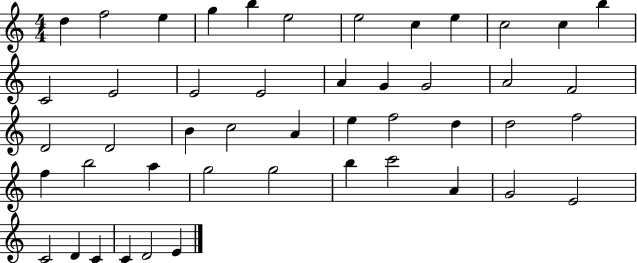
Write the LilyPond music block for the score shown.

{
  \clef treble
  \numericTimeSignature
  \time 4/4
  \key c \major
  d''4 f''2 e''4 | g''4 b''4 e''2 | e''2 c''4 e''4 | c''2 c''4 b''4 | \break c'2 e'2 | e'2 e'2 | a'4 g'4 g'2 | a'2 f'2 | \break d'2 d'2 | b'4 c''2 a'4 | e''4 f''2 d''4 | d''2 f''2 | \break f''4 b''2 a''4 | g''2 g''2 | b''4 c'''2 a'4 | g'2 e'2 | \break c'2 d'4 c'4 | c'4 d'2 e'4 | \bar "|."
}